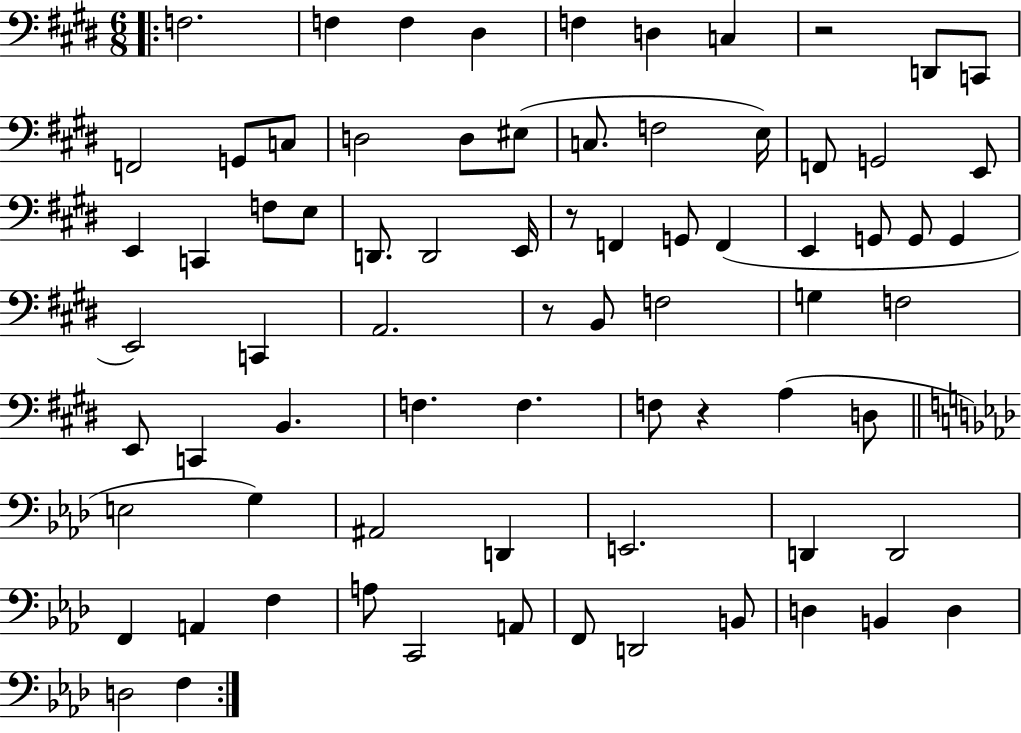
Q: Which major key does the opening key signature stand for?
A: E major